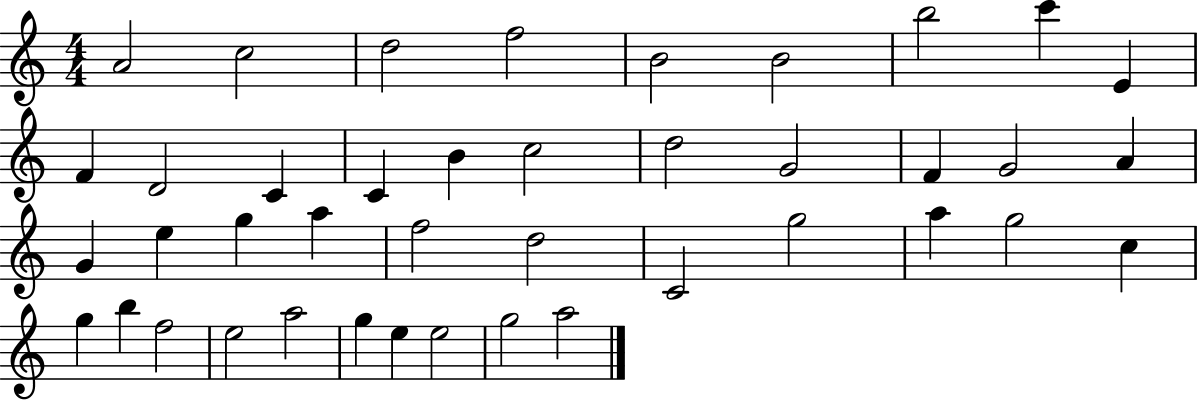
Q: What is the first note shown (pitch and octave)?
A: A4